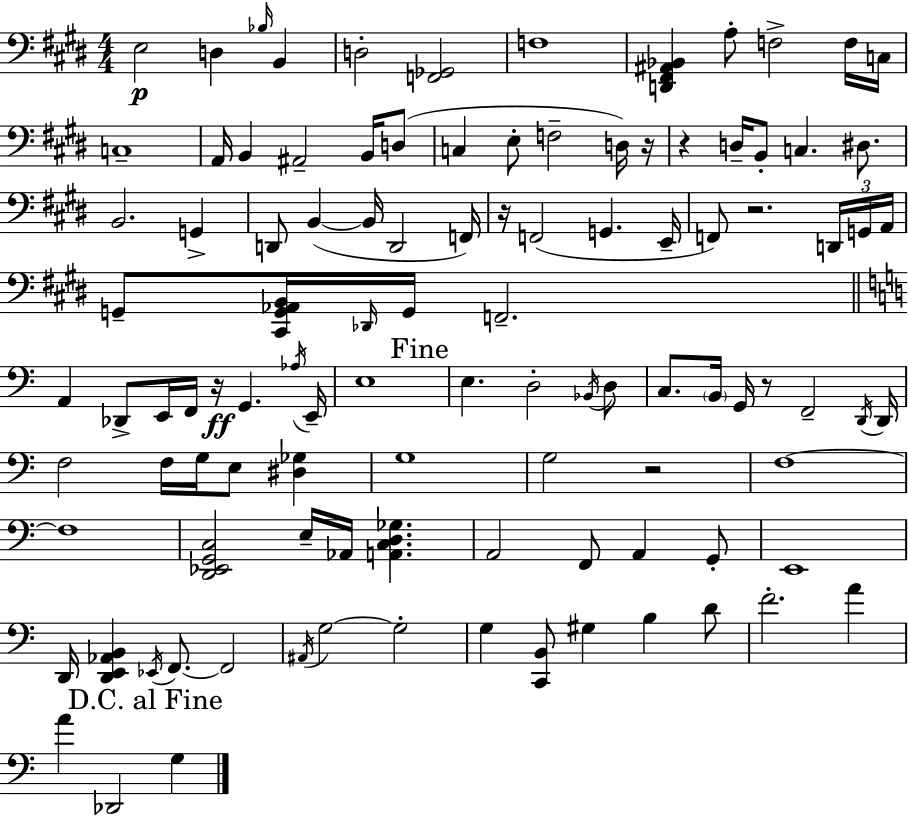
E3/h D3/q {Bb3/s} B2/q D3/h [F2,Gb2]/h F3/w [D2,F#2,A#2,Bb2]/q A3/e F3/h F3/s C3/s C3/w A2/s B2/q A#2/h B2/s D3/e C3/q E3/e F3/h D3/s R/s R/q D3/s B2/e C3/q. D#3/e. B2/h. G2/q D2/e B2/q B2/s D2/h F2/s R/s F2/h G2/q. E2/s F2/e R/h. 3(D2/s G2/s A2/s) G2/e [C#2,G2,Ab2,B2]/s {Db2/s} G2/s F2/h. A2/q Db2/e E2/s F2/s R/s G2/q. {Ab3/s} E2/s E3/w E3/q. D3/h {Bb2/s} D3/e C3/e. B2/s G2/s R/e F2/h {D2/s} D2/s F3/h F3/s G3/s E3/e [D#3,Gb3]/q G3/w G3/h R/h F3/w F3/w [D2,Eb2,G2,C3]/h E3/s Ab2/s [A2,C3,D3,Gb3]/q. A2/h F2/e A2/q G2/e E2/w D2/s [D2,E2,Ab2,B2]/q {Eb2/s} F2/e. F2/h {A#2/s} G3/h G3/h G3/q [C2,B2]/e G#3/q B3/q D4/e F4/h. A4/q A4/q Db2/h G3/q